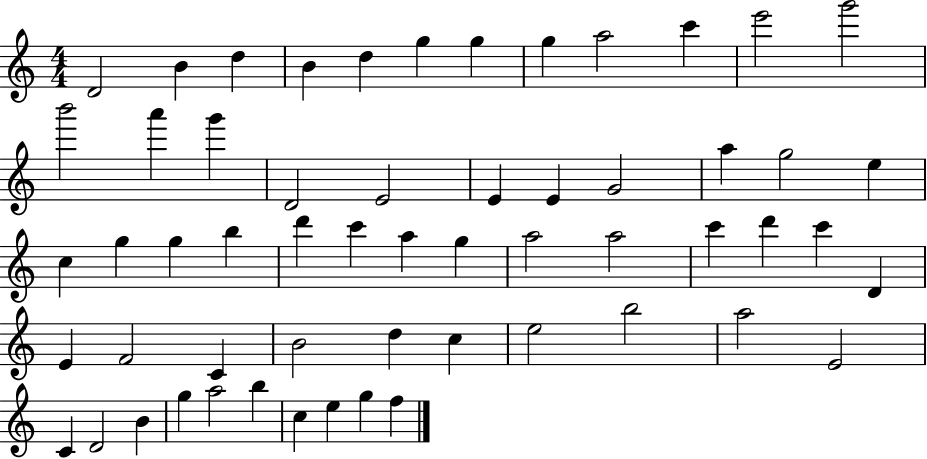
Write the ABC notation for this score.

X:1
T:
M:4/4
L:1/8
K:C
D4 B2 d2 | B2 d2 g2 g2 | g2 a4 c'2 | e'4 g'4 |
b'4 a'2 g'2 | D4 E4 | E2 E2 G4 | a2 g4 e2 |
c2 g2 g2 b2 | d'2 c'2 a2 g2 | a4 a4 | c'2 d'2 c'2 D2 |
E2 F4 C2 | B4 d2 c2 | e4 b4 | a4 E4 |
C2 D4 B2 | g2 a4 b2 | c2 e2 g2 f2 |]